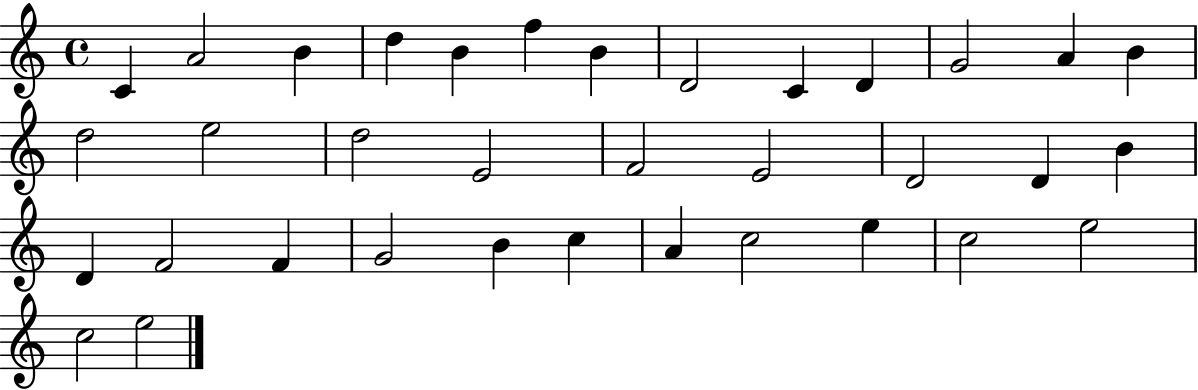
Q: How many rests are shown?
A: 0